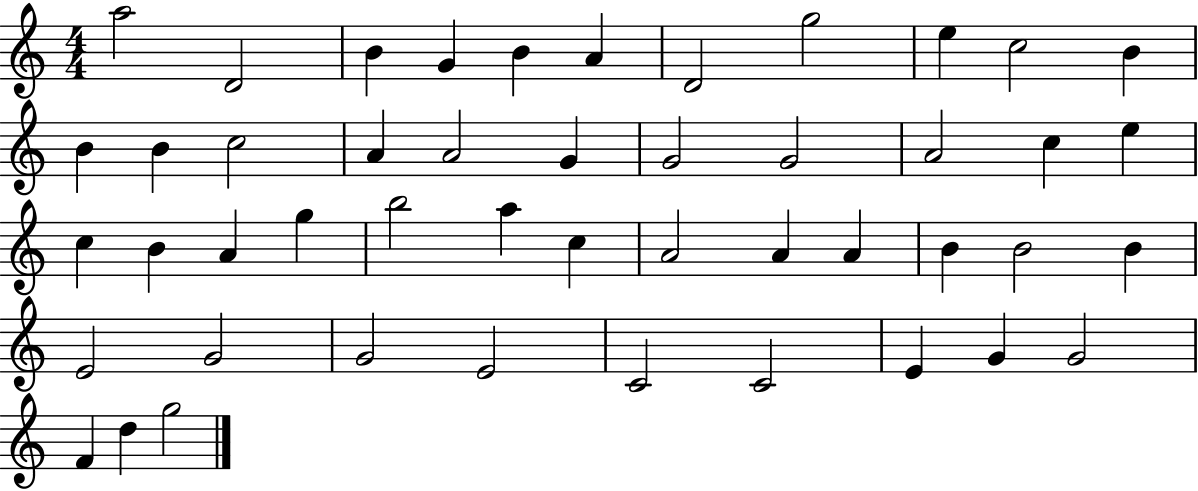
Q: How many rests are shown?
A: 0